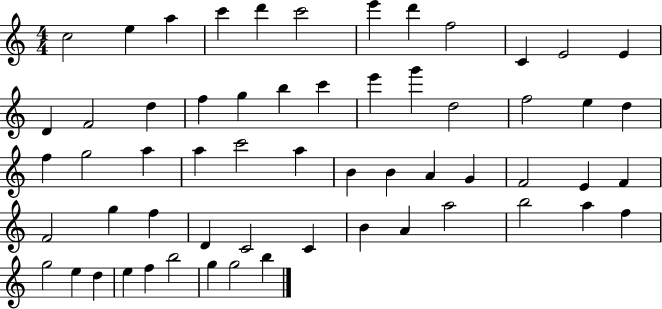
C5/h E5/q A5/q C6/q D6/q C6/h E6/q D6/q F5/h C4/q E4/h E4/q D4/q F4/h D5/q F5/q G5/q B5/q C6/q E6/q G6/q D5/h F5/h E5/q D5/q F5/q G5/h A5/q A5/q C6/h A5/q B4/q B4/q A4/q G4/q F4/h E4/q F4/q F4/h G5/q F5/q D4/q C4/h C4/q B4/q A4/q A5/h B5/h A5/q F5/q G5/h E5/q D5/q E5/q F5/q B5/h G5/q G5/h B5/q